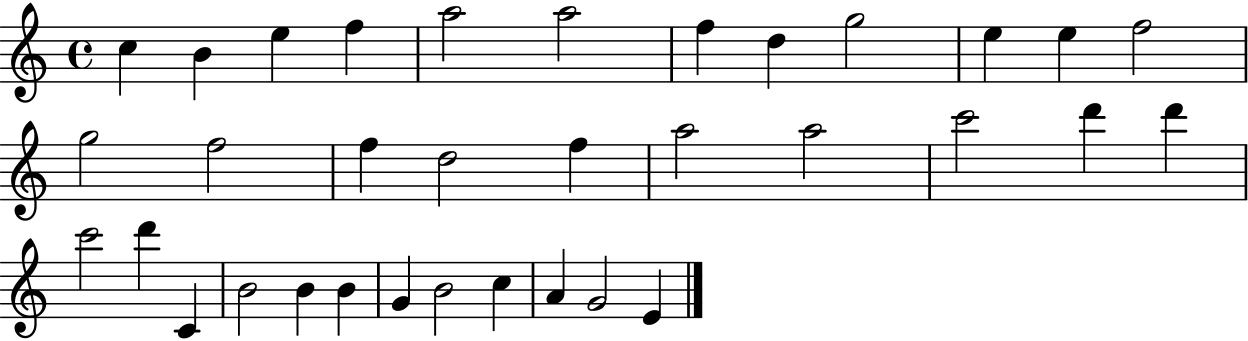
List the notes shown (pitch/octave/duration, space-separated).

C5/q B4/q E5/q F5/q A5/h A5/h F5/q D5/q G5/h E5/q E5/q F5/h G5/h F5/h F5/q D5/h F5/q A5/h A5/h C6/h D6/q D6/q C6/h D6/q C4/q B4/h B4/q B4/q G4/q B4/h C5/q A4/q G4/h E4/q